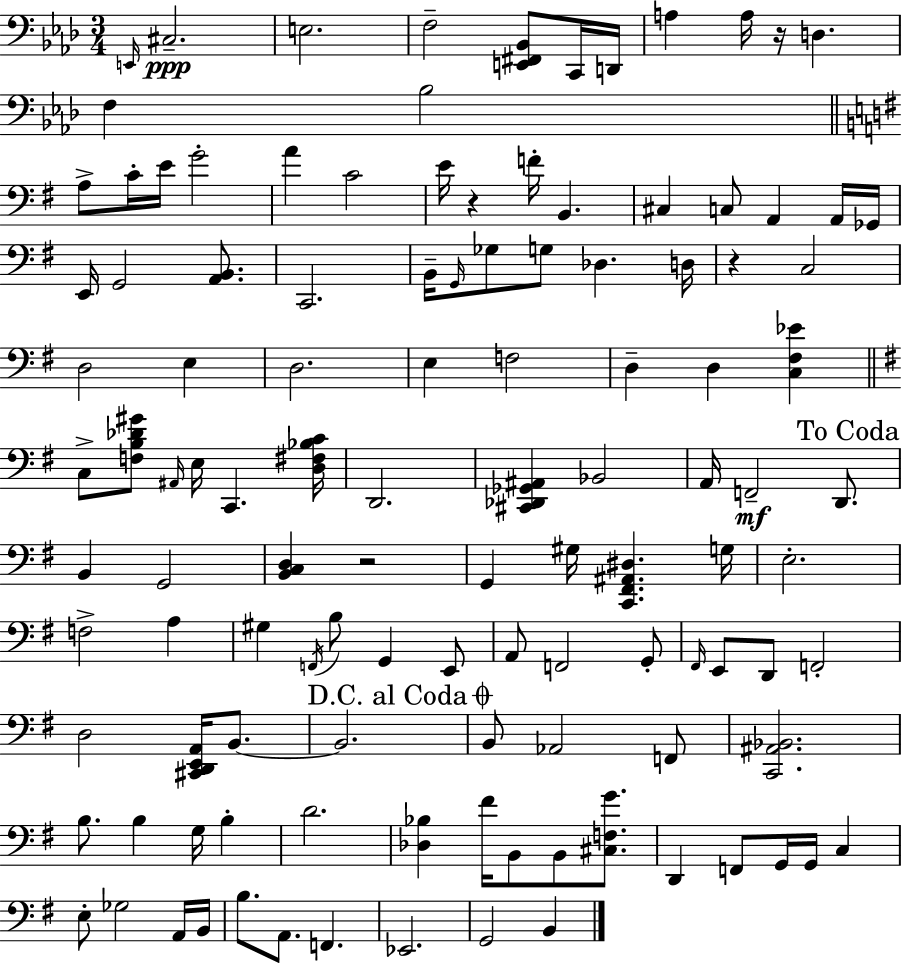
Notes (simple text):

{E2/s} C#3/h. E3/h. F3/h [E2,F#2,Bb2]/e C2/s D2/s A3/q A3/s R/s D3/q. F3/q Bb3/h A3/e C4/s E4/s G4/h A4/q C4/h E4/s R/q F4/s B2/q. C#3/q C3/e A2/q A2/s Gb2/s E2/s G2/h [A2,B2]/e. C2/h. B2/s {G2/s} Gb3/e G3/e Db3/q. D3/s R/q C3/h D3/h E3/q D3/h. E3/q F3/h D3/q D3/q [C3,F#3,Eb4]/q C3/e [F3,B3,Db4,G#4]/e {A#2/s} E3/s C2/q. [D3,F#3,Bb3,C4]/s D2/h. [C#2,Db2,Gb2,A#2]/q Bb2/h A2/s F2/h D2/e. B2/q G2/h [B2,C3,D3]/q R/h G2/q G#3/s [C2,F#2,A#2,D#3]/q. G3/s E3/h. F3/h A3/q G#3/q {F2/s} B3/e G2/q E2/e A2/e F2/h G2/e {F#2/s} E2/e D2/e F2/h D3/h [C#2,D2,E2,A2]/s B2/e. B2/h. B2/e Ab2/h F2/e [C2,A#2,Bb2]/h. B3/e. B3/q G3/s B3/q D4/h. [Db3,Bb3]/q F#4/s B2/e B2/e [C#3,F3,G4]/e. D2/q F2/e G2/s G2/s C3/q E3/e Gb3/h A2/s B2/s B3/e. A2/e. F2/q. Eb2/h. G2/h B2/q